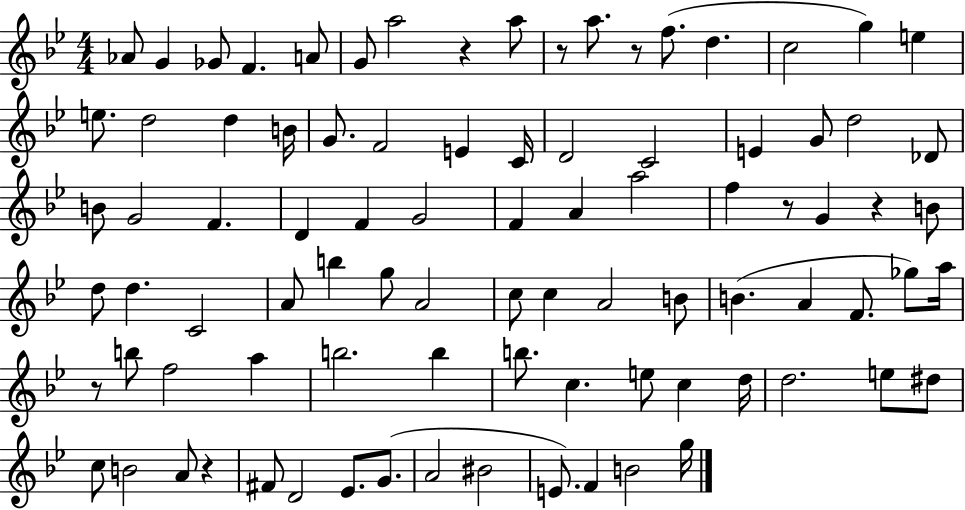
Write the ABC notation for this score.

X:1
T:
M:4/4
L:1/8
K:Bb
_A G2 _G F3 =A | G a4 z2 a | z a3/2 z (f3/2 d3 | c4 g2) =e2 |
=e3/2 d4 d2 =B/2 | G3/2 F4 =E2 C/2 | D4 C4 | =E2 G d4 _D |
=B G4 F3 | D2 F2 G4 | F2 A2 a4 | f2 z G2 z2 =B |
d d3 C4 | A =b2 g A4 | c c2 A4 =B | (=B3 A2 F3/2 _g) a/2 |
z =b f4 a2 | =b6 =b2 | =b3/2 c3 =e c2 d/2 | d6 =e ^d |
c =B4 A z2 | ^F D4 E3/2 (G3/2 | A4 ^B4 | =E3/2) F2 =B4 g/2 |]